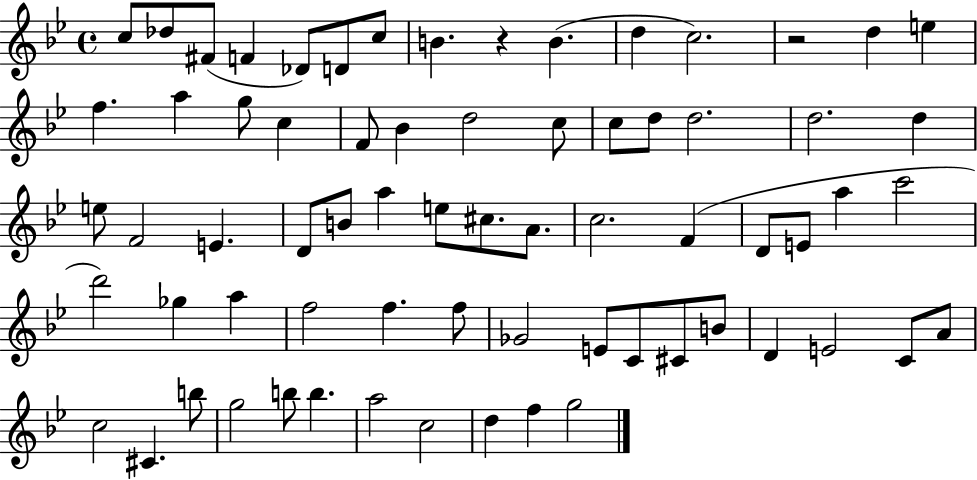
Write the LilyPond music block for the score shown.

{
  \clef treble
  \time 4/4
  \defaultTimeSignature
  \key bes \major
  c''8 des''8 fis'8( f'4 des'8) d'8 c''8 | b'4. r4 b'4.( | d''4 c''2.) | r2 d''4 e''4 | \break f''4. a''4 g''8 c''4 | f'8 bes'4 d''2 c''8 | c''8 d''8 d''2. | d''2. d''4 | \break e''8 f'2 e'4. | d'8 b'8 a''4 e''8 cis''8. a'8. | c''2. f'4( | d'8 e'8 a''4 c'''2 | \break d'''2) ges''4 a''4 | f''2 f''4. f''8 | ges'2 e'8 c'8 cis'8 b'8 | d'4 e'2 c'8 a'8 | \break c''2 cis'4. b''8 | g''2 b''8 b''4. | a''2 c''2 | d''4 f''4 g''2 | \break \bar "|."
}